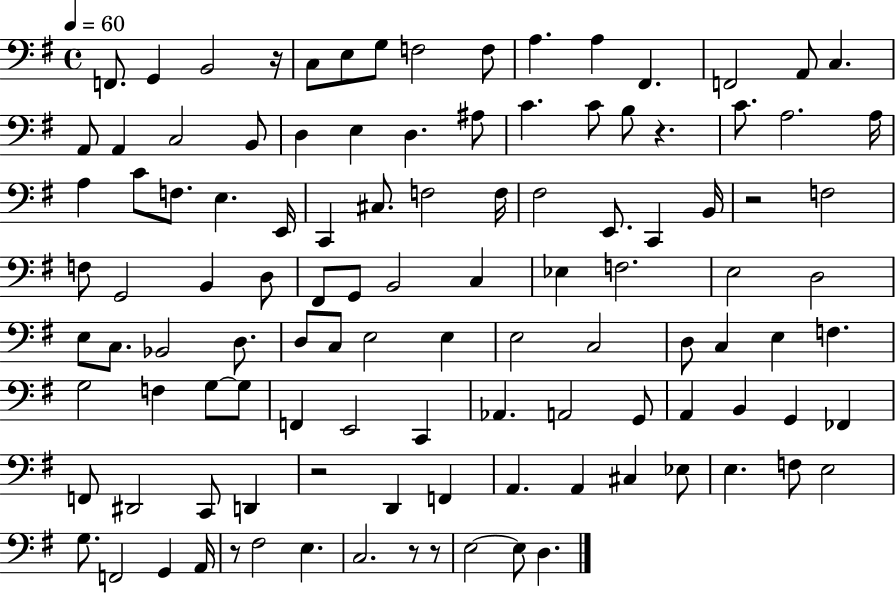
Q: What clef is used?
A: bass